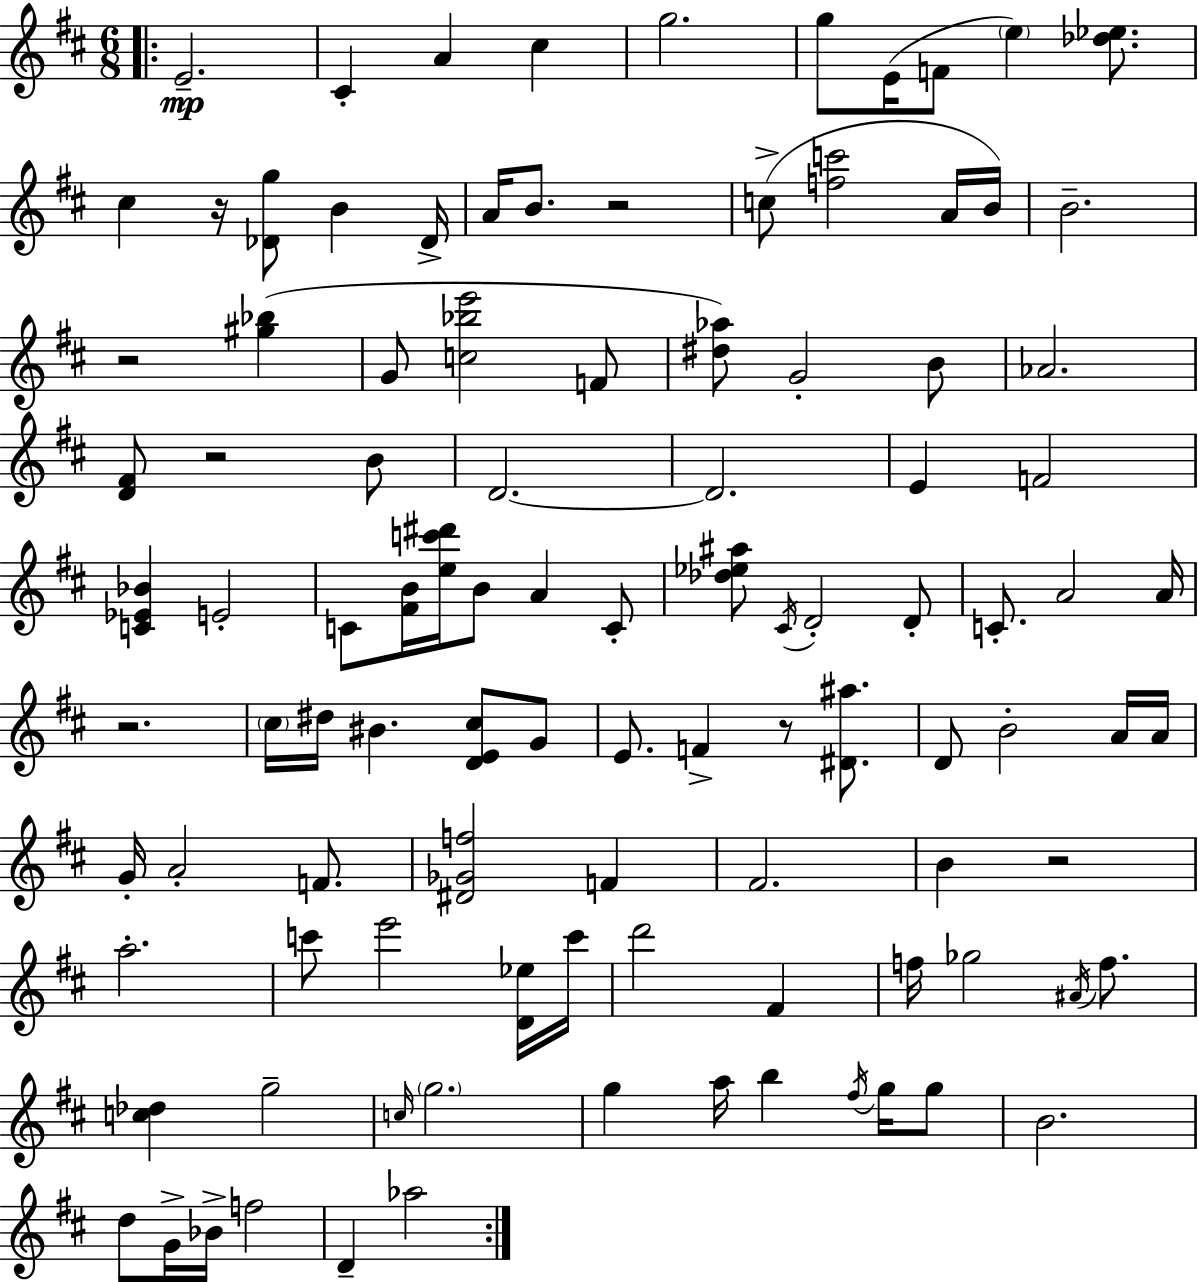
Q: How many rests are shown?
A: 7